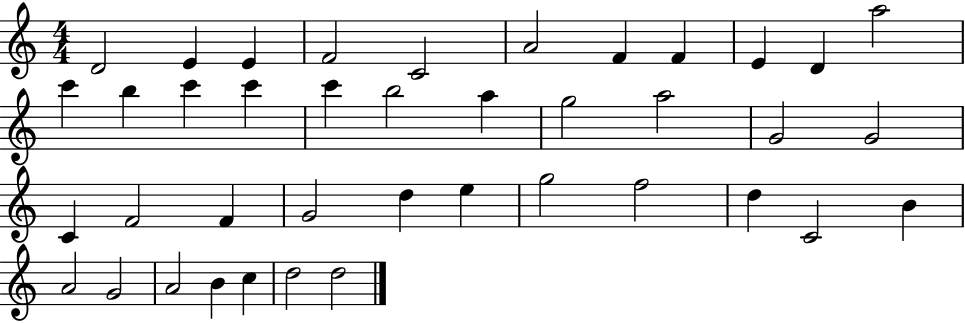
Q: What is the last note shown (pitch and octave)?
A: D5